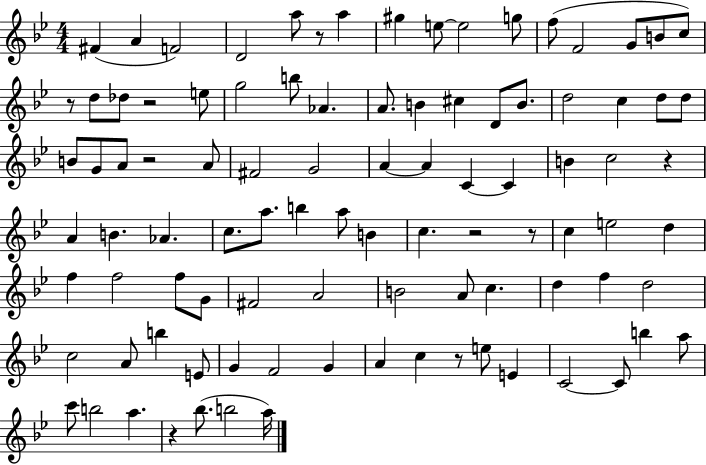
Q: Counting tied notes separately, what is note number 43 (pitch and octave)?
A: A4